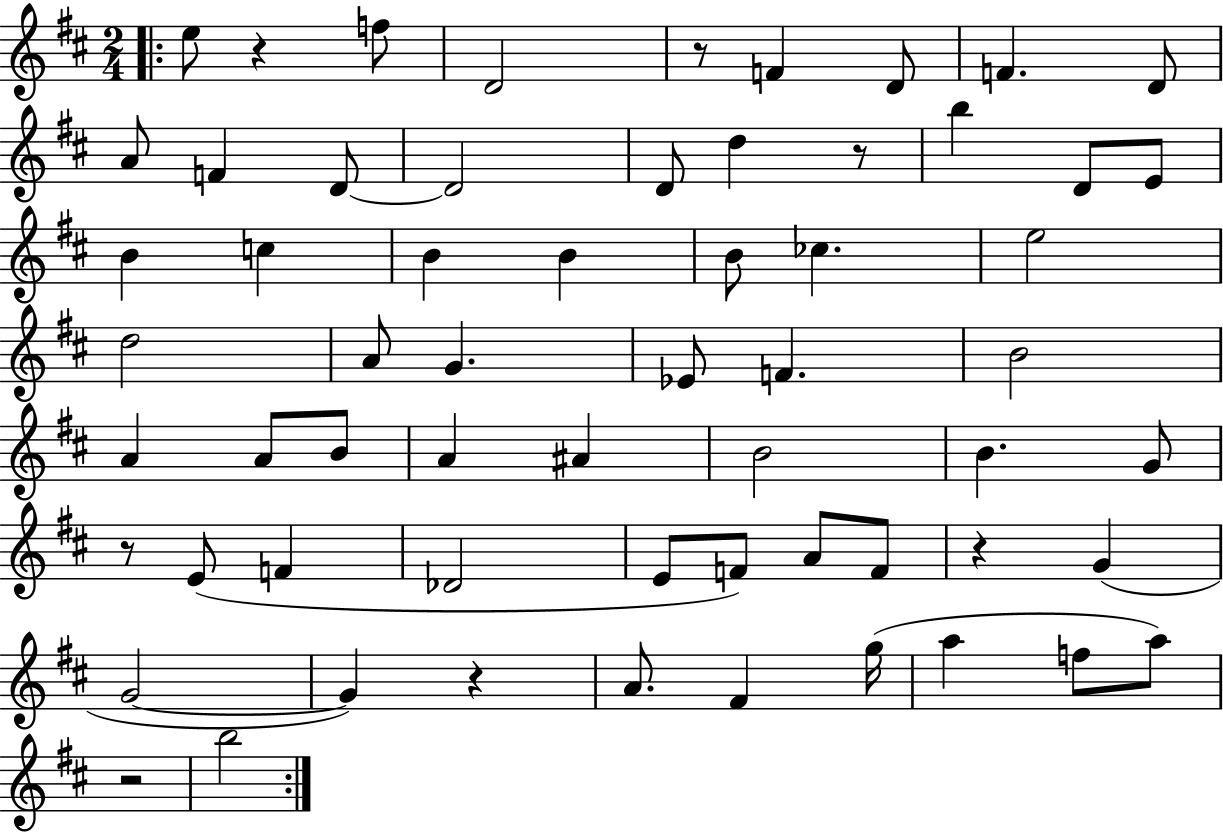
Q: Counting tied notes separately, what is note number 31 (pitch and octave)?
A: A4